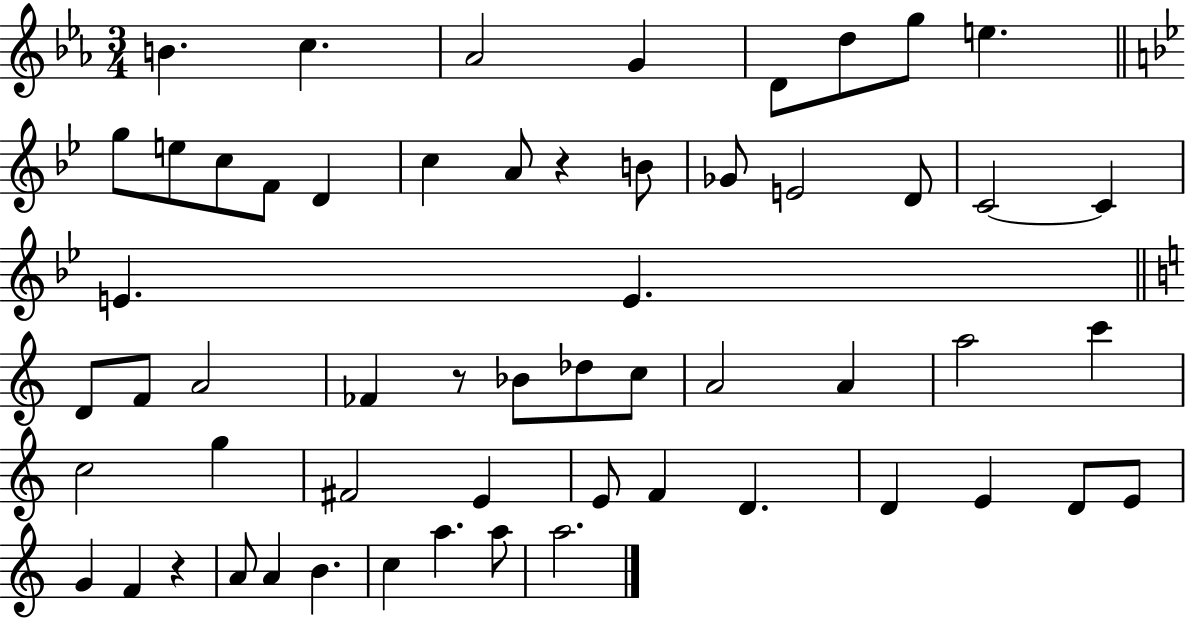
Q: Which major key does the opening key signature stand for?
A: Eb major